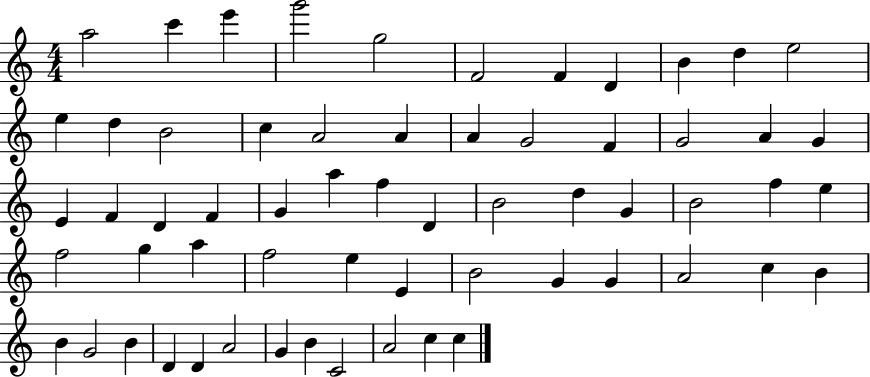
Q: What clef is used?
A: treble